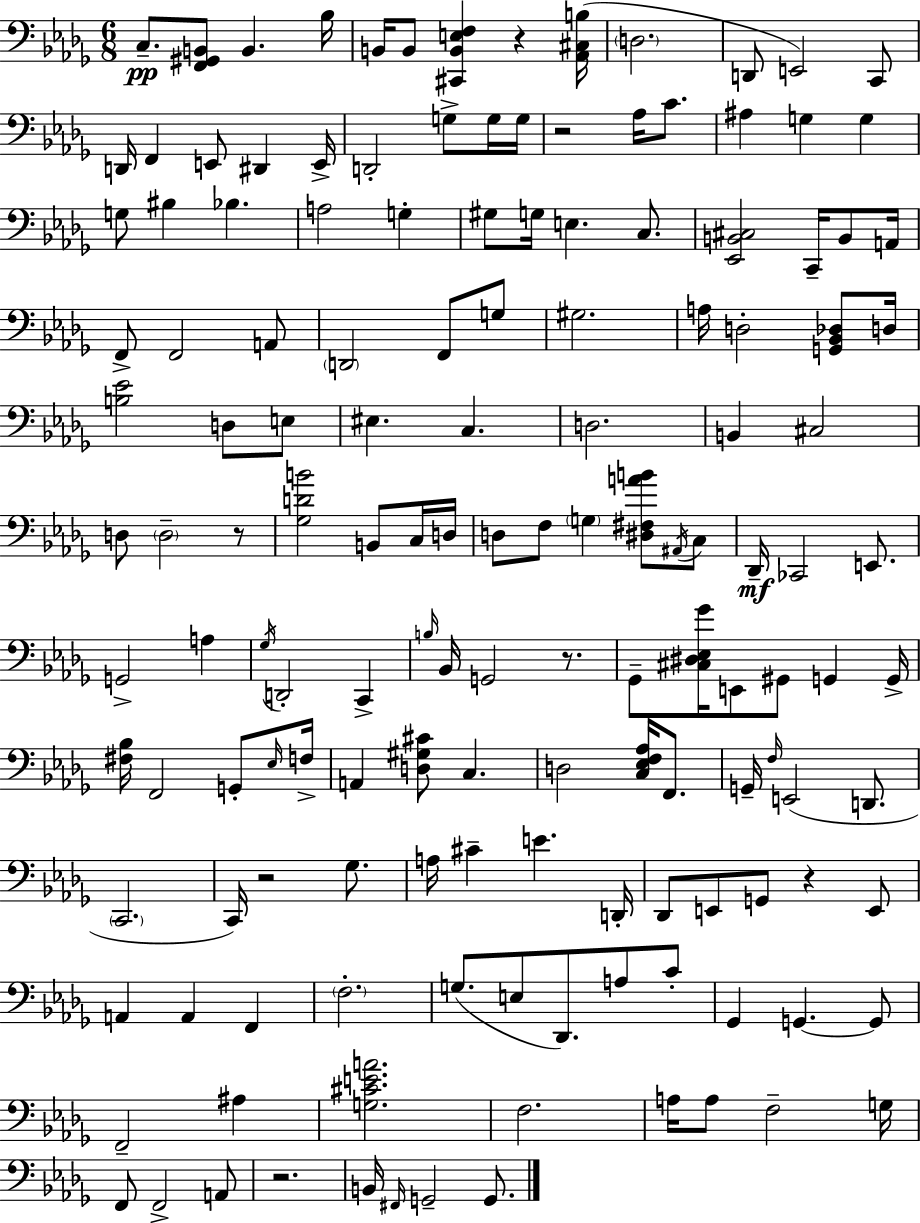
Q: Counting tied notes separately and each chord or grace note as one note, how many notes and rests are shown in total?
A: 147